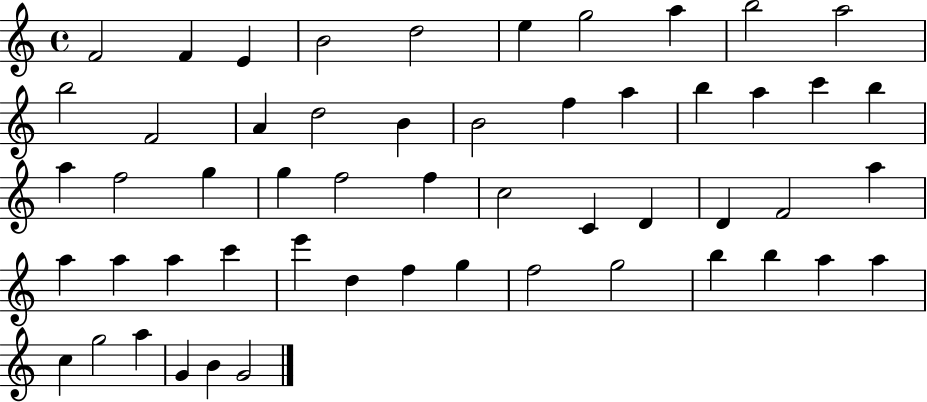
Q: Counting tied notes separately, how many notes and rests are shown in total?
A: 54